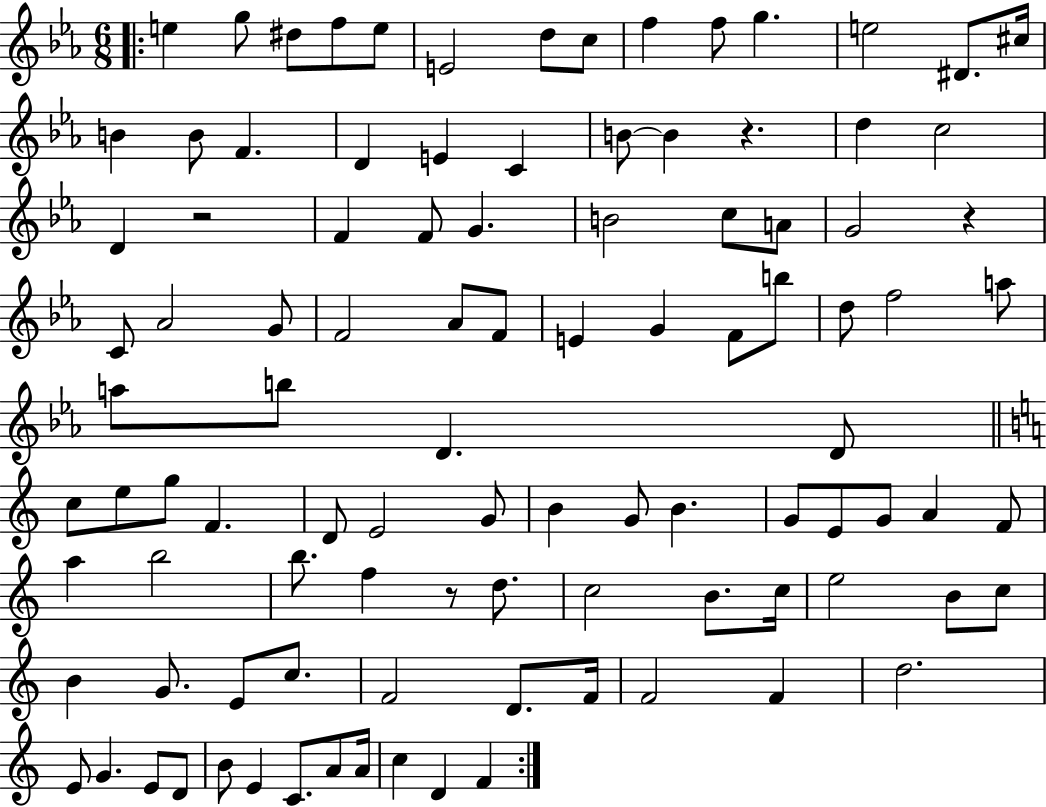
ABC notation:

X:1
T:
M:6/8
L:1/8
K:Eb
|: =e2 g ^d f =e | =E4 d c | f2 f g3 | =e4 ^D3/2 ^c/2 |
=B2 =B F3 | D2 =E2 C2 | =B- =B2 z3 | d2 c4 |
D2 z4 | F2 F G3 | =B4 c =A | G4 z2 |
C A4 G | F4 A F | =E2 G2 F =b | d f4 =a |
=a =b D3 D ||
K:Am
c e g F3 | D E4 G | B2 G B3 | G E G A2 F |
a2 b4 | b3/2 f2 z d3/2 | c4 B3/2 c/2 | e4 B c |
B2 G3/2 E c3/2 | F4 D3/2 F/2 | F4 F2 | d6 |
E G3 E D | B E2 C3/2 A A/2 | c2 D2 F2 :|